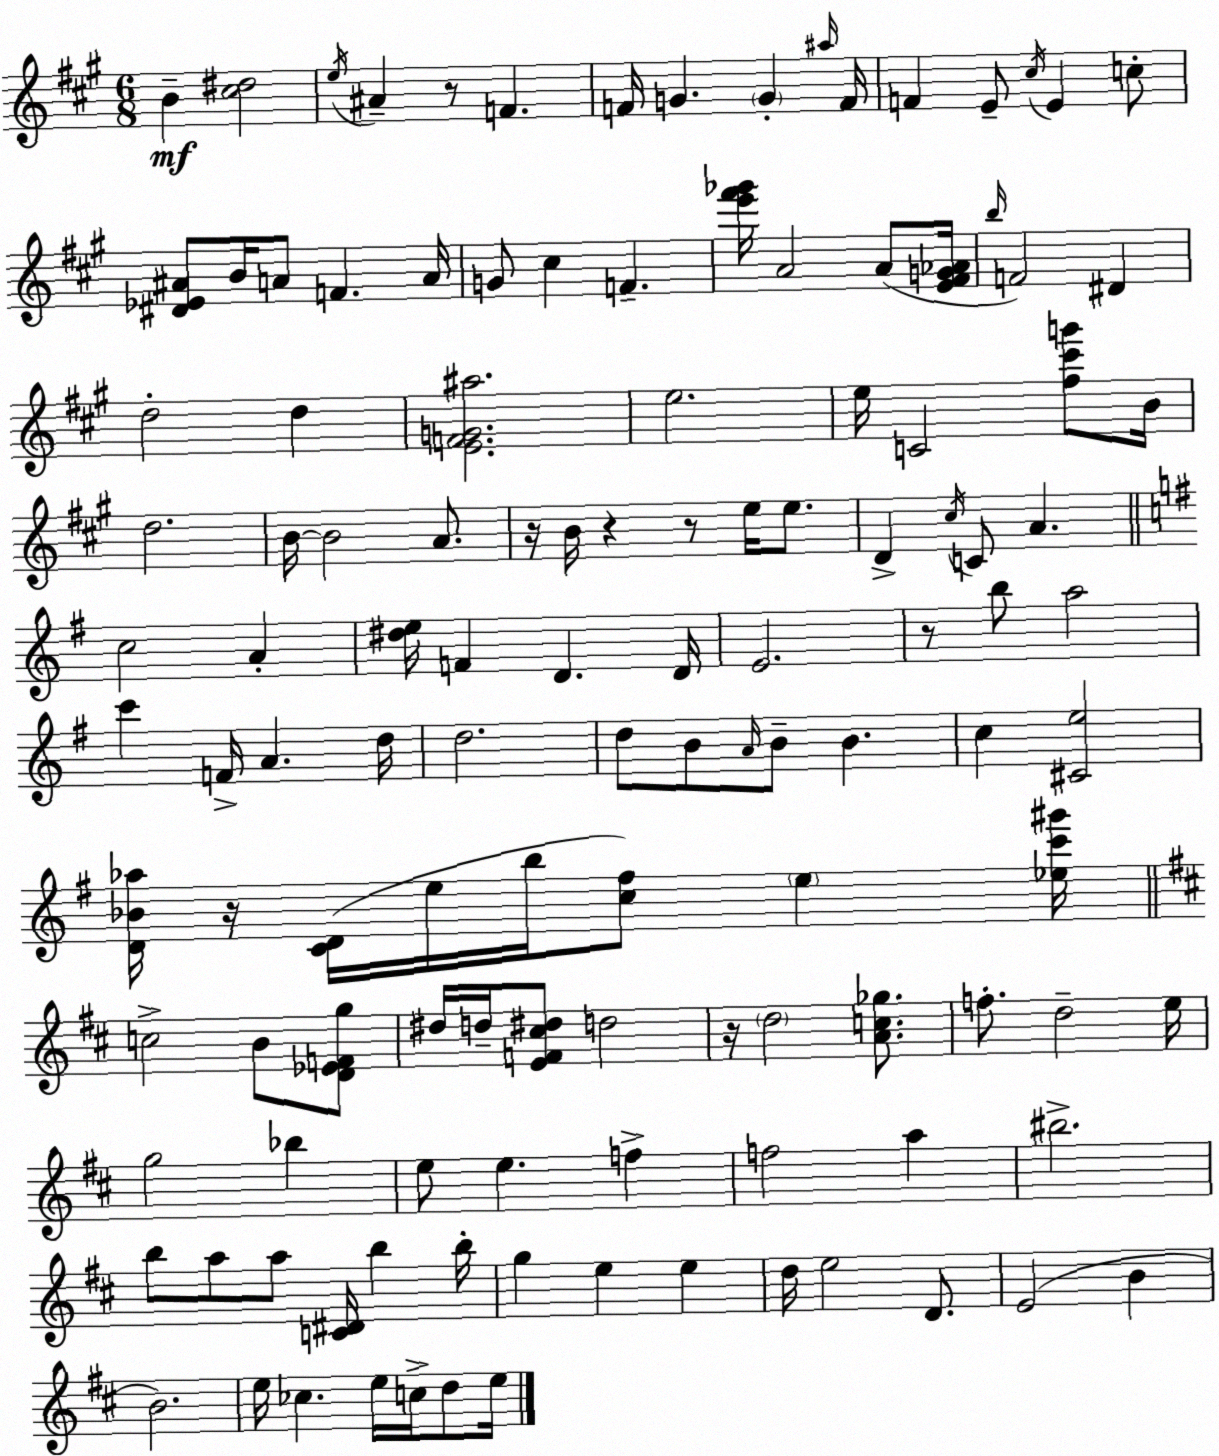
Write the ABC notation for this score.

X:1
T:
M:6/8
L:1/8
K:A
!mf!!tenuto!B2 [c^d]4 | {/e/2} !tenuto!^A2 z =F3 | =F/2 =G3 .=G2 {^a/2} =F/2 | =F2 !tenuto!E {/c/2} E2 .=c |
[^D_E^A] B/2 =A =F3 =A/2 | =G c2 !tenuto!=F3 | [e'f'_g']/2 A4 (A [EF=G_A]/2 | {b/2} =F4) ^D2 |
.d4 d2 | [E=F=G^a]6 | e6 | e/2 =C4 [f^c'=g'] B/2 |
d6 | B/2- B4 A3/2 | z/2 B/2 z2 z e/2 e3/2 | !accent!D2 {/c/2} =C A3 ||
K:Em
c4 .A2 | [^de]/2 =F2 =D3 =D/2 | E6 | z b a4 |
c'2 !accent!=F/2 A3 d/2 | d6 | d B {A/2} !tenuto!B B3 | c2 [^Ce]4 |
[D_B_a]/2 z/2 ([CD]/2 e/2 =b/2 [cf]) e2 [_ec'^g']/2 ||
K:Bm
!accent!=c4 B [D_E=Fg] | ^d/2 !tenuto!=d/2 [E=Fc^d] =d4 | z/2 d4 [A=c_g]3/2 | .=f3/2 !tenuto!d4 e/2 |
g4 _b2 | e e3 !accent!=f2 | =f4 a2 | !accent!^b6 |
b a a [=C^D]/2 b2 .b/2 | g2 e2 e2 | d/2 e4 D3/2 | (E4 B2 |
B6) | e/2 _c3 e/2 !accent!=c/2 d e/2 |]